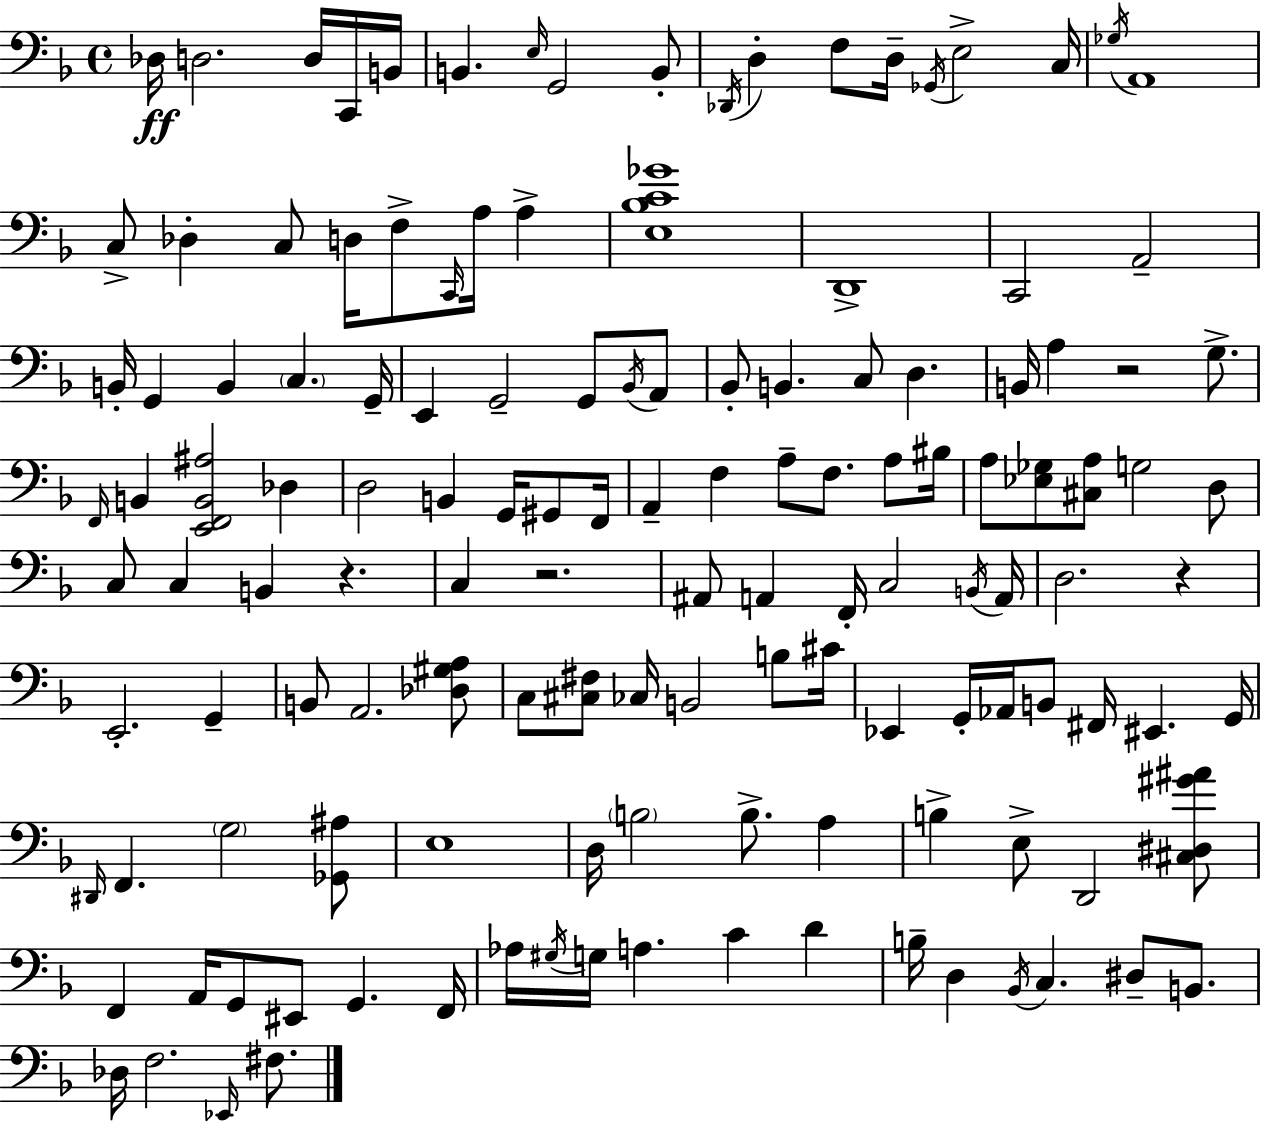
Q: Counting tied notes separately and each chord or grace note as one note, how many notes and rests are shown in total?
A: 135